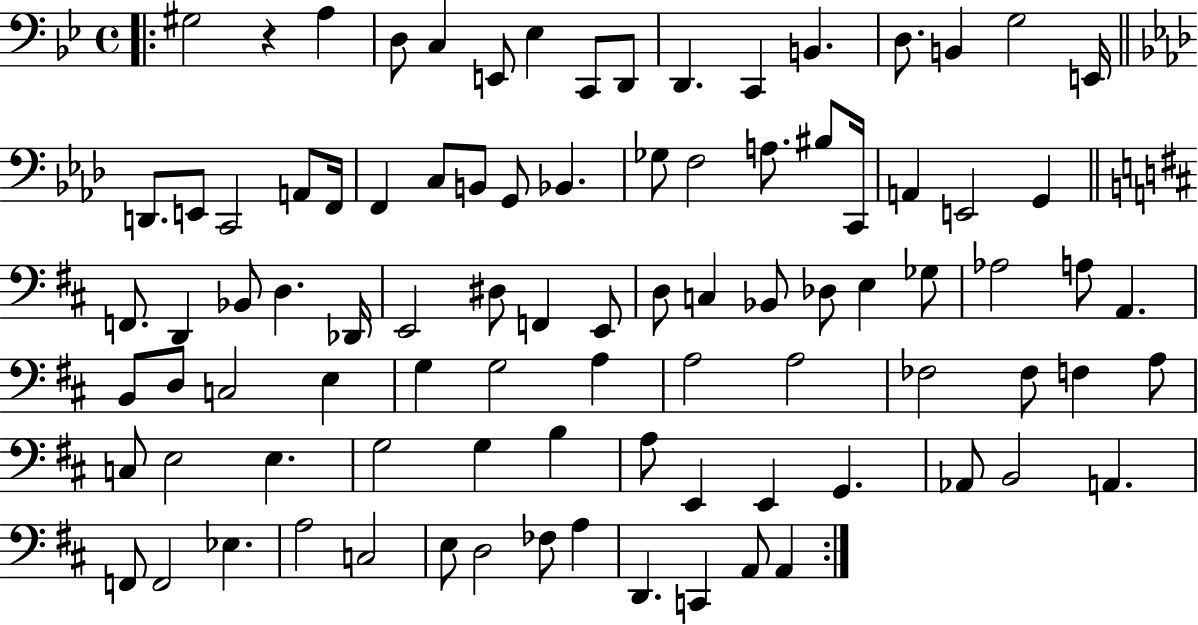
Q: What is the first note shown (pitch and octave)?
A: G#3